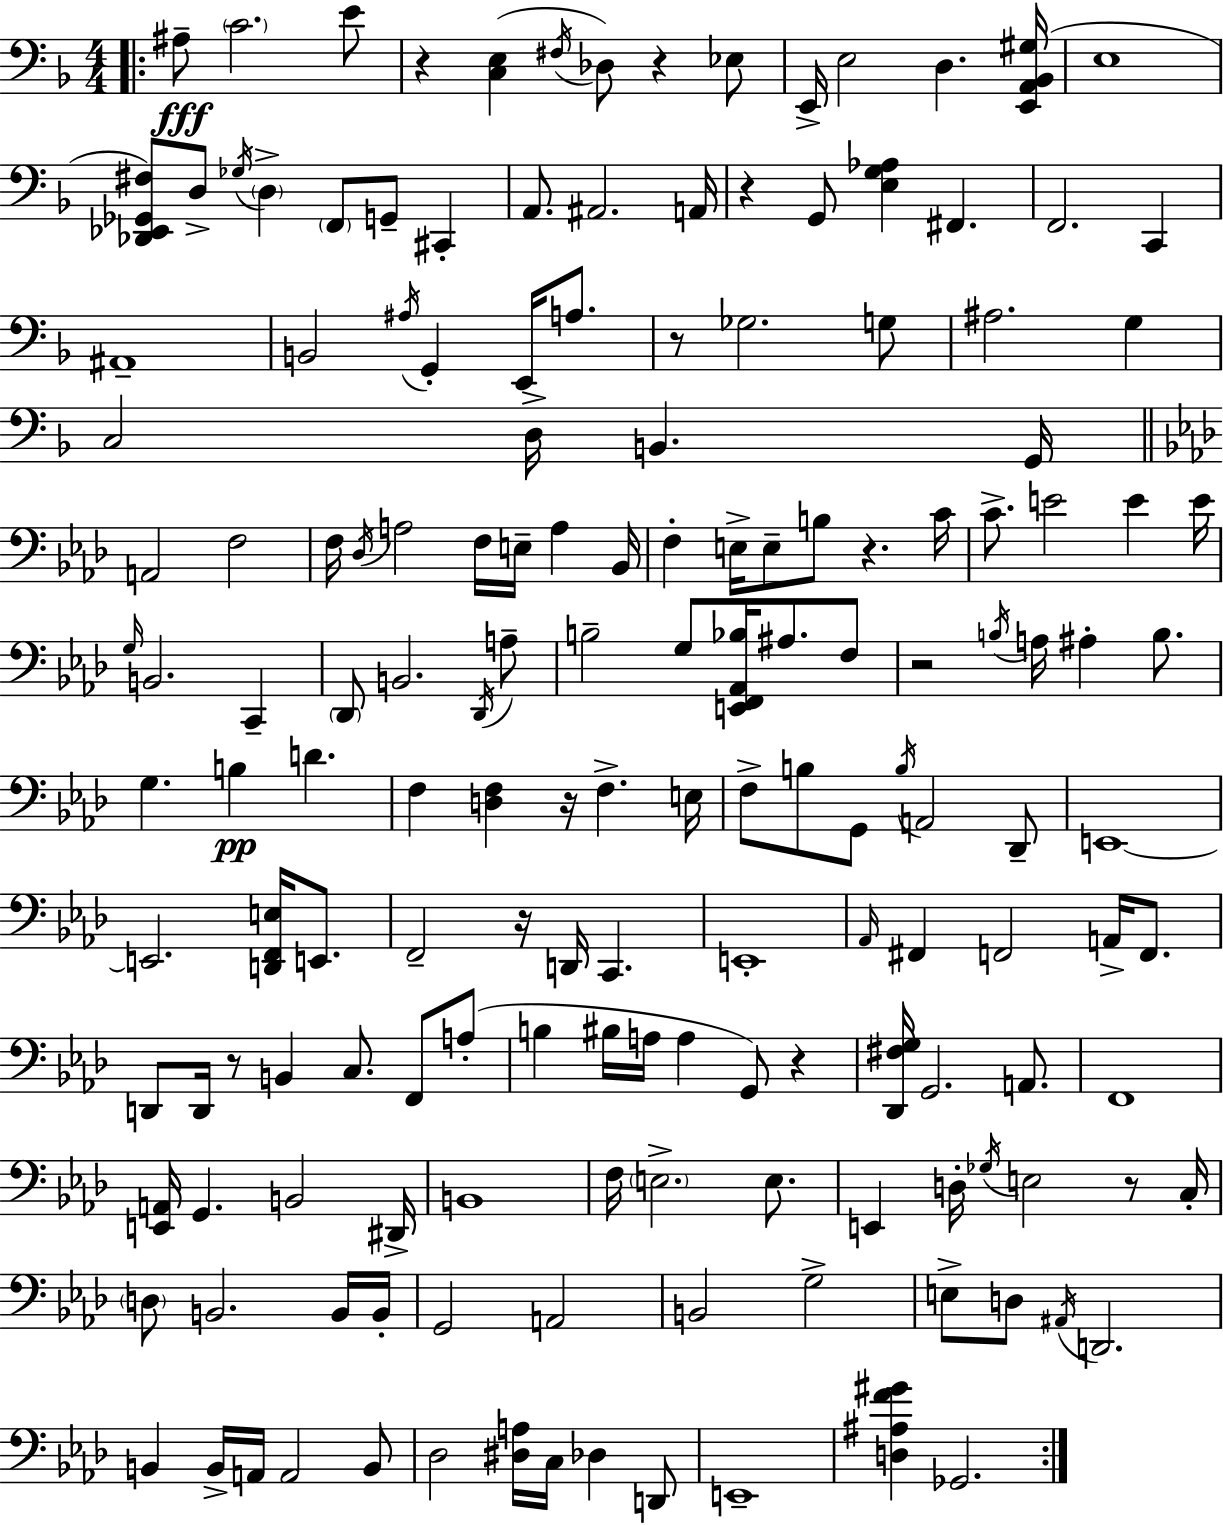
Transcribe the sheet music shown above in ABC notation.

X:1
T:
M:4/4
L:1/8
K:F clef=bass
|: !fff!!tenuto!^A, C6 E | z2 ([C,E,]2 {/^F,/2} _D,) z2 _E, | !accent!E,,/2 E,4 D,3 ([E,,A,,B,,^G,]/2 | E,8 |
[_D,,_E,,_G,,^F,]) !accent!=D, {/_G,/2} !accent!=D,2 =F,, !tenuto!=G,, .^C,,2 | A,,3/2 ^A,,6 =A,,/2 | z2 G,, [E,G,_A,]2 ^F,,3 | F,,6 C,,2 |
!tenuto!^A,,8 | =B,,4 {/^A,/2} .G,,2 E,,/2 =A,3/2 | z _G,6 =G, | ^A,6 G,2 |
C,4 !accent!D,/2 =B,,3 G,,/2 ||
K:Ab clef=bass
=A,,4 F,4 | F,/2 {/D,/2} =A,4 F,/2 !tenuto!=E,/2 =A,2 B,,/2 | .F,2 !accent!=E,/2 !tenuto!=E, =B, z3 C/2 | !accent!C3/2 =E4 =E2 =E/2 |
{G,/2} =B,,6 !tenuto!C,,2 | D,, =B,,6 {/D,,/2} !tenuto!=A, | !tenuto!=B,4 G, [=E,,F,,A,,_B,]/2 ^A,3/2 F, | z4 {/=B,/2} =A,/2 .^A,2 =B,3/2 |
G,3 !pp!=B,2 =D3 | F,2 [=D,F,]2 z/2 !accent!F,3 =E,/2 | !accent!F, =B, G,, {/=B,/2} =A,,4 !tenuto!D,, | =E,,8- |
=E,,6 [=D,,F,,=E,]/2 =E,,3/2 | !tenuto!F,,4 z/2 =D,,/2 C,,3 | .=E,,8 | {A,,/2} ^F,,2 =F,,4 !accent!=A,,/2 =F,,3/2 |
=D,, =D,,/2 z =B,,2 C,3/2 F,, (.=A, | =B,2 ^B,/2 =A,/2 =A,2 G,,) z2 | [D,,^F,G,]/2 G,,6 =A,,3/2 | F,,8 |
[=E,,=A,,]/2 G,,3 =B,,4 !accent!^D,,/2 | =B,,8 | F,/2 !accent!=E,6 =E,3/2 | =E,,2 .=D,/2 {/_G,/2} =E,4 z .C,/2 |
=D, =B,,6 =B,,/2 .=B,,/2 | G,,4 =A,,4 | =B,,4 !accent!G,4 | !accent!=E, =D, {/^A,,/2} =D,,6 |
=B,,2 !accent!=B,,/2 =A,,/2 =A,,4 =B,, | D,4 [^D,=A,]/2 C,/2 _D,2 =D,, | !tenuto!=E,,8 | [=D,^A,F^G]2 _G,,6 :|